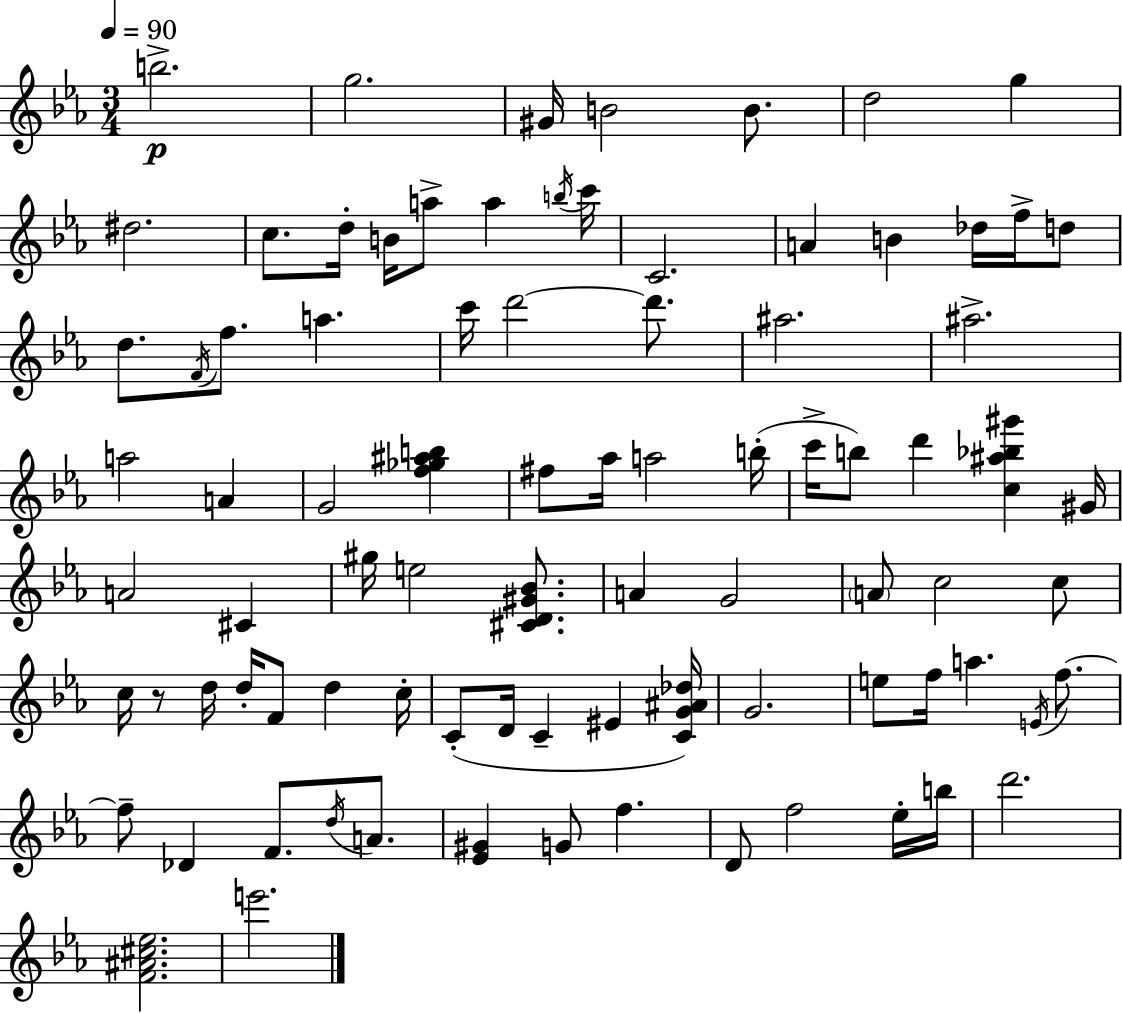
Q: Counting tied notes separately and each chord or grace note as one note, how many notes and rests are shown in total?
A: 86